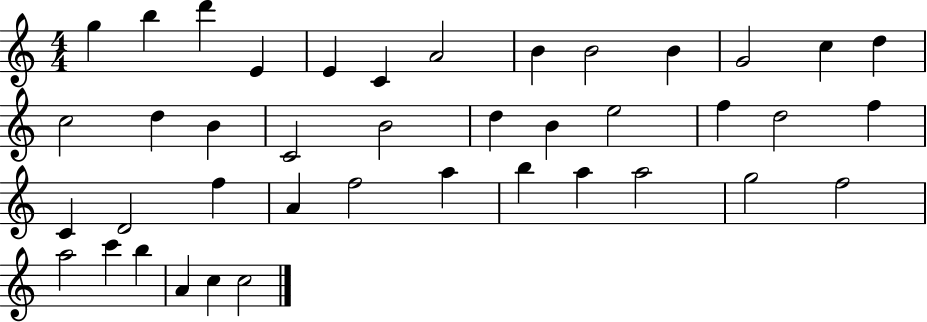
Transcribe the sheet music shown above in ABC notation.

X:1
T:
M:4/4
L:1/8
K:C
g2 b2 d'2 E2 | E2 C2 A4 | B2 B4 B2 | G4 c2 d2 |
c4 d2 B2 | C4 B4 | d2 B2 e4 | f2 d4 f2 |
C2 D4 f2 | A2 f4 a2 | b2 a2 a4 | g4 f4 |
a4 c'2 b2 | A2 c2 c4 |]